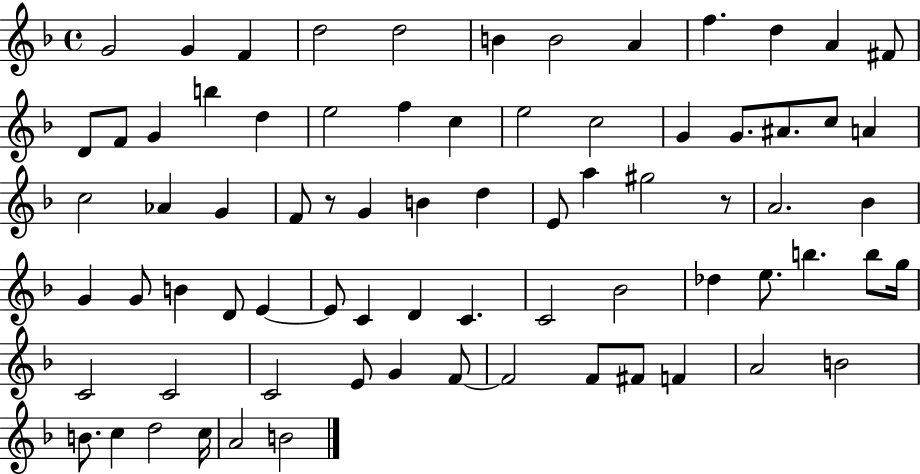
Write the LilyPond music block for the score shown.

{
  \clef treble
  \time 4/4
  \defaultTimeSignature
  \key f \major
  g'2 g'4 f'4 | d''2 d''2 | b'4 b'2 a'4 | f''4. d''4 a'4 fis'8 | \break d'8 f'8 g'4 b''4 d''4 | e''2 f''4 c''4 | e''2 c''2 | g'4 g'8. ais'8. c''8 a'4 | \break c''2 aes'4 g'4 | f'8 r8 g'4 b'4 d''4 | e'8 a''4 gis''2 r8 | a'2. bes'4 | \break g'4 g'8 b'4 d'8 e'4~ | e'8 c'4 d'4 c'4. | c'2 bes'2 | des''4 e''8. b''4. b''8 g''16 | \break c'2 c'2 | c'2 e'8 g'4 f'8~ | f'2 f'8 fis'8 f'4 | a'2 b'2 | \break b'8. c''4 d''2 c''16 | a'2 b'2 | \bar "|."
}